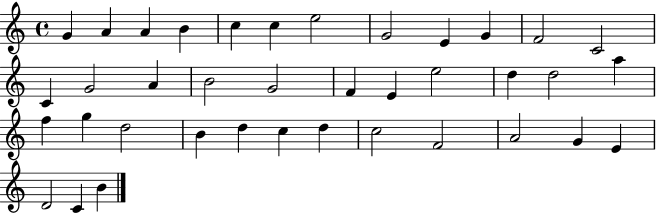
X:1
T:
M:C
L:1/8
K:C
G2 A2 A2 B2 | c2 c2 e4 | G4 E2 G2 | F4 C4 |
C2 G4 A2 | B4 G4 | F2 E2 e4 | d2 d4 a2 |
f2 g2 d4 | B2 d2 c2 d2 | c4 F4 | A4 G2 E2 |
D4 C2 B2 |]